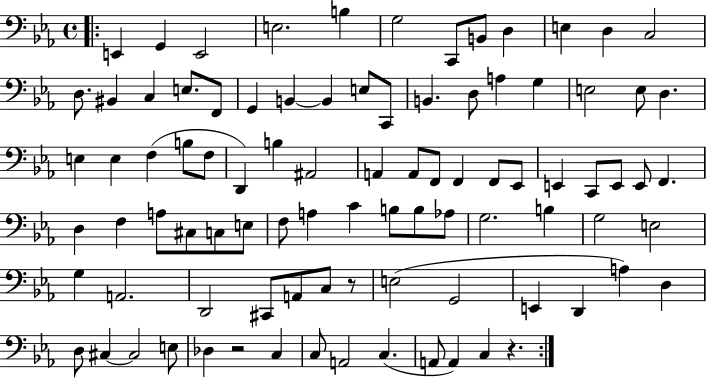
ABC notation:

X:1
T:
M:C
L:1/8
K:Eb clef=bass
|: =E,,2 G,,2 =E,,4 | =E,6 =B,2 | G,4 C,, =B,, D,2 | =E,2 D,2 C,4 |
D,3/2 ^B,,2 C,2 =E,3/2 F,, | G,,2 =B,,2- =B,,2 =E, C,, | =B,,3 D, =A,2 G,2 | =E,4 =E, D,3 |
=E,2 =E,2 (F,2 =B, F, | D,,2) =B,2 ^A,,4 | =A,,2 =A,, F,, F,,2 F,, E,, | =E,,2 C,, =E,, =E,, F,,3 |
D,2 F,2 =A, ^C, =C, =E, | F, =A,2 C2 =B, =B, _A, | G,6 =B,2 | G,4 =E,4 |
G,2 =A,,6 | D,,4 ^C,, =A,, =C, z | (=E,4 G,,4 | =E,,2 D,,2 =A,2) D,2 |
D, ^C,2- ^C,4 =E, | _D,2 z4 C,2 | C, =A,,4 (C,3 | =A,, =A,,2) C,2 z3 :|